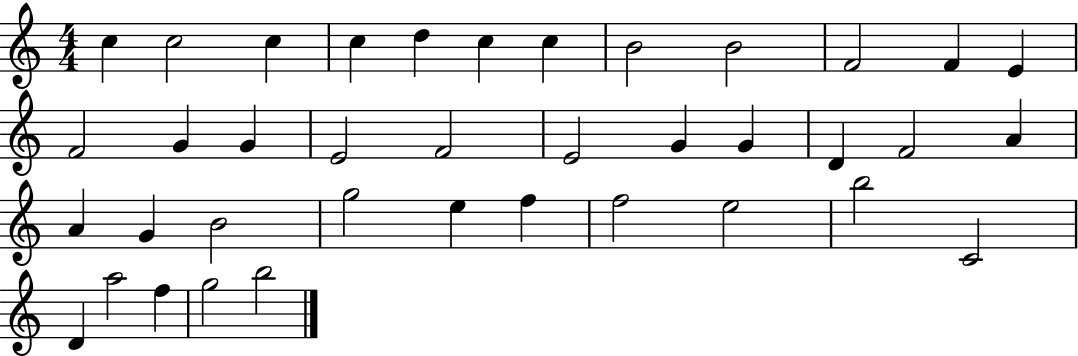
{
  \clef treble
  \numericTimeSignature
  \time 4/4
  \key c \major
  c''4 c''2 c''4 | c''4 d''4 c''4 c''4 | b'2 b'2 | f'2 f'4 e'4 | \break f'2 g'4 g'4 | e'2 f'2 | e'2 g'4 g'4 | d'4 f'2 a'4 | \break a'4 g'4 b'2 | g''2 e''4 f''4 | f''2 e''2 | b''2 c'2 | \break d'4 a''2 f''4 | g''2 b''2 | \bar "|."
}